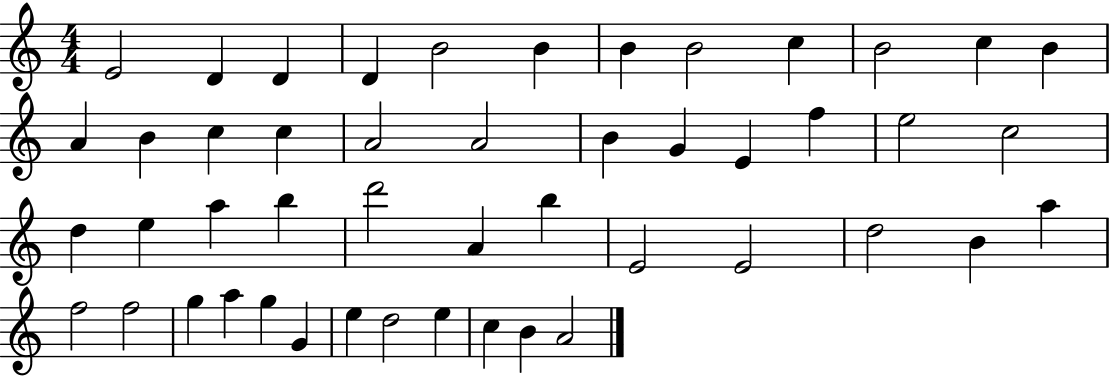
{
  \clef treble
  \numericTimeSignature
  \time 4/4
  \key c \major
  e'2 d'4 d'4 | d'4 b'2 b'4 | b'4 b'2 c''4 | b'2 c''4 b'4 | \break a'4 b'4 c''4 c''4 | a'2 a'2 | b'4 g'4 e'4 f''4 | e''2 c''2 | \break d''4 e''4 a''4 b''4 | d'''2 a'4 b''4 | e'2 e'2 | d''2 b'4 a''4 | \break f''2 f''2 | g''4 a''4 g''4 g'4 | e''4 d''2 e''4 | c''4 b'4 a'2 | \break \bar "|."
}